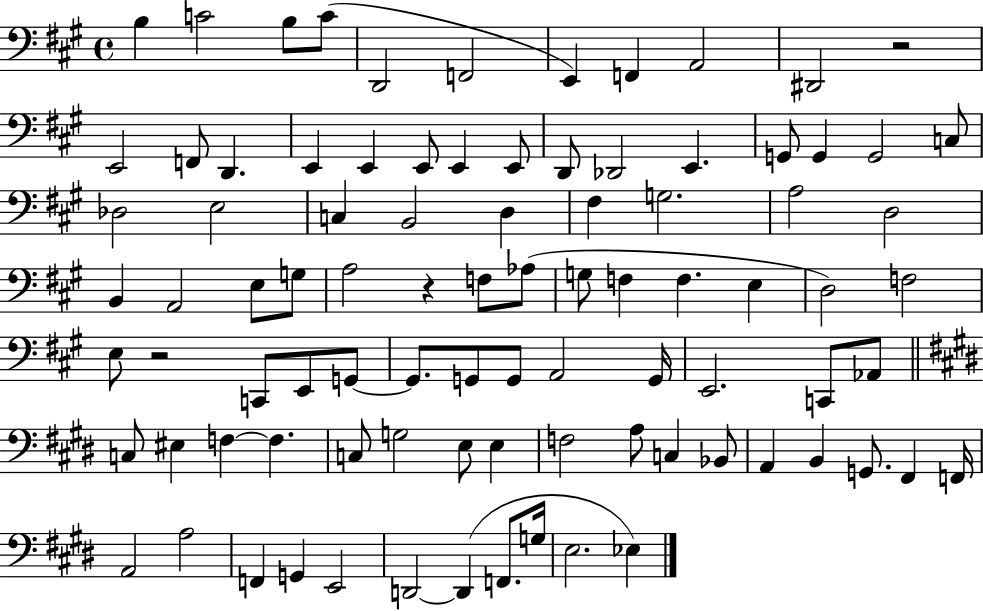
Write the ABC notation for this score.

X:1
T:
M:C
L:1/8
K:A clef=bass
B,2 =C4 B, (=C | D,,4 =F,,4 | E,,2) =F,,2 A,,4 | ^D,,4 z4 |
E,,4 =F,, D,,3 | E,,2 E,,2 E,, E,,2 E,, | D,, _D,,4 E,,3 | =G,, =G,,2 =G,,4 =C, |
_D,4 E,4 | =C,2 B,,4 D,2 | F,2 =G,6 | A,4 D,4 |
B,,2 A,,4 E, =G, | A,4 z2 =F, (_A, | =G, =F,2 =F,3 E,2 | D,4) =F,4 |
E, z4 =C,, E,, =G,,- | =G,,3/2 =G,, =G,, A,,4 =G,,/2 | E,,6 =C,, _A,, ||
K:E clef=bass
=C, ^E,2 =F,2- =F,3 | =C, =G,4 E, E,2 | =F,4 A, =C,2 _B,, | A,,2 B,,2 =G,,3/2 F,,2 =F,,/2 |
A,,4 A,4 | =F,,2 =G,,2 E,,4 | =D,,4- (=D,,2 =F,,3/2 =G,/2 | E,6 _E,2) |]